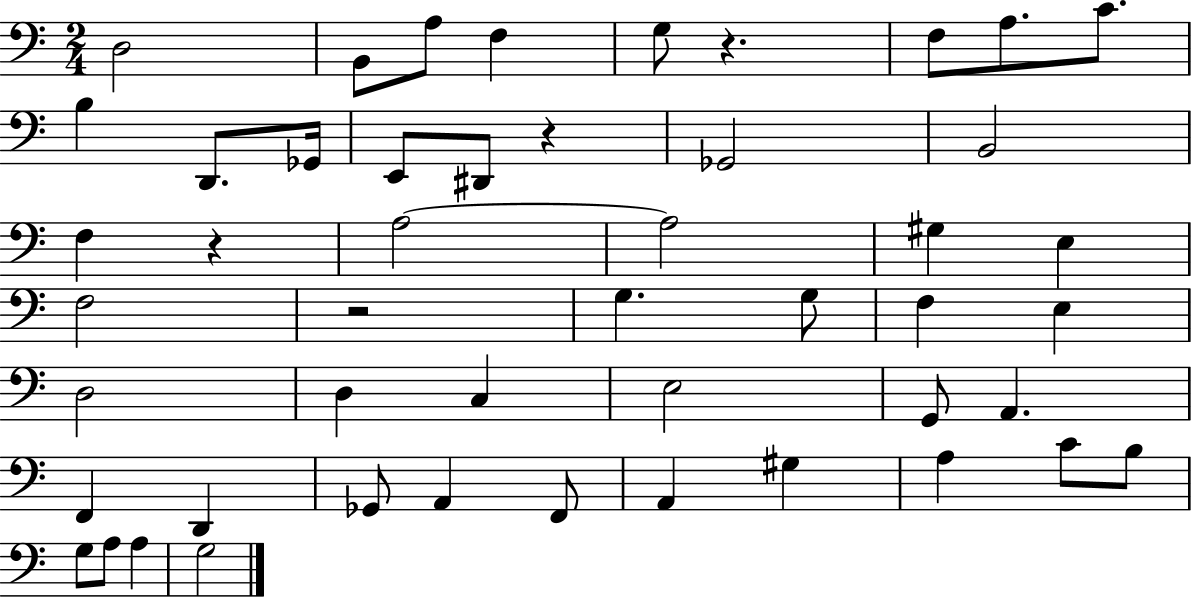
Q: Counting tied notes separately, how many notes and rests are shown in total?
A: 49